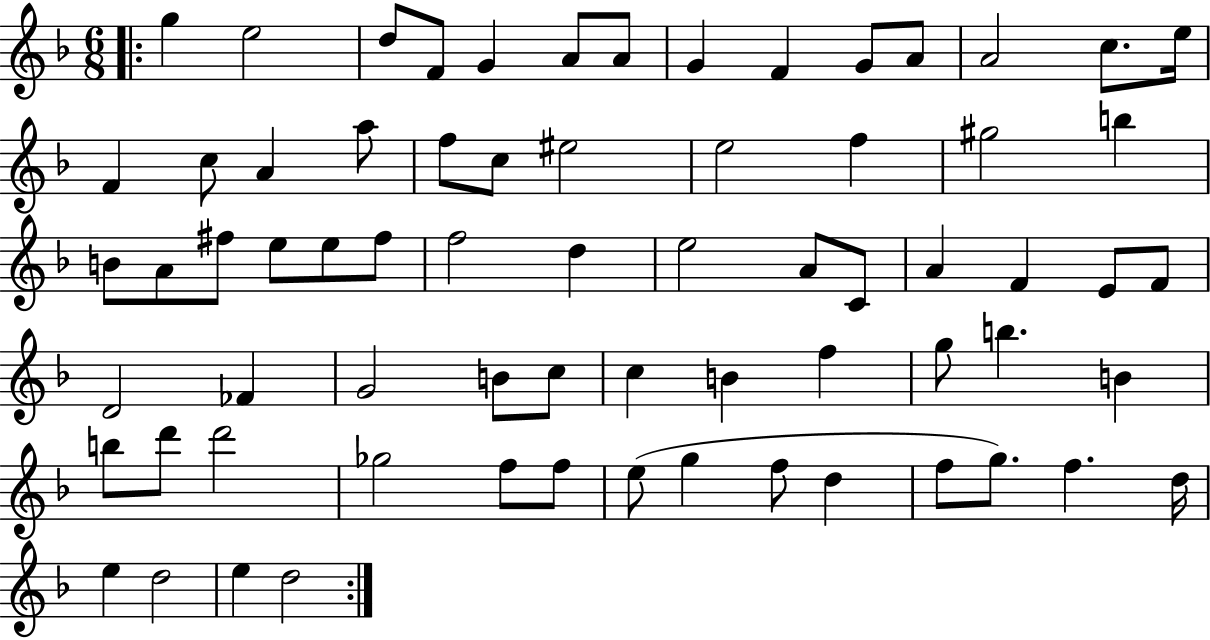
G5/q E5/h D5/e F4/e G4/q A4/e A4/e G4/q F4/q G4/e A4/e A4/h C5/e. E5/s F4/q C5/e A4/q A5/e F5/e C5/e E#5/h E5/h F5/q G#5/h B5/q B4/e A4/e F#5/e E5/e E5/e F#5/e F5/h D5/q E5/h A4/e C4/e A4/q F4/q E4/e F4/e D4/h Fb4/q G4/h B4/e C5/e C5/q B4/q F5/q G5/e B5/q. B4/q B5/e D6/e D6/h Gb5/h F5/e F5/e E5/e G5/q F5/e D5/q F5/e G5/e. F5/q. D5/s E5/q D5/h E5/q D5/h